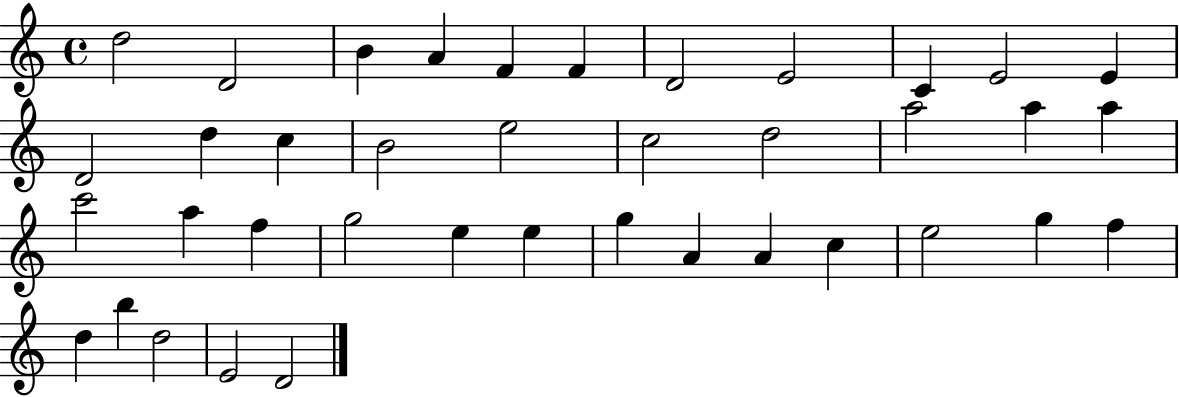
X:1
T:
M:C
L:1/8
K:C
d4 D4 | B2 A2 F2 F2 | D4 E4 | C2 E4 E2 |
D4 d2 c2 | B4 e4 | c4 d4 | a4 a2 a2 |
c'4 a2 f2 | g4 e2 e2 | g2 A2 A2 c2 | e4 g2 f2 |
d2 b2 d4 | E4 D4 |]